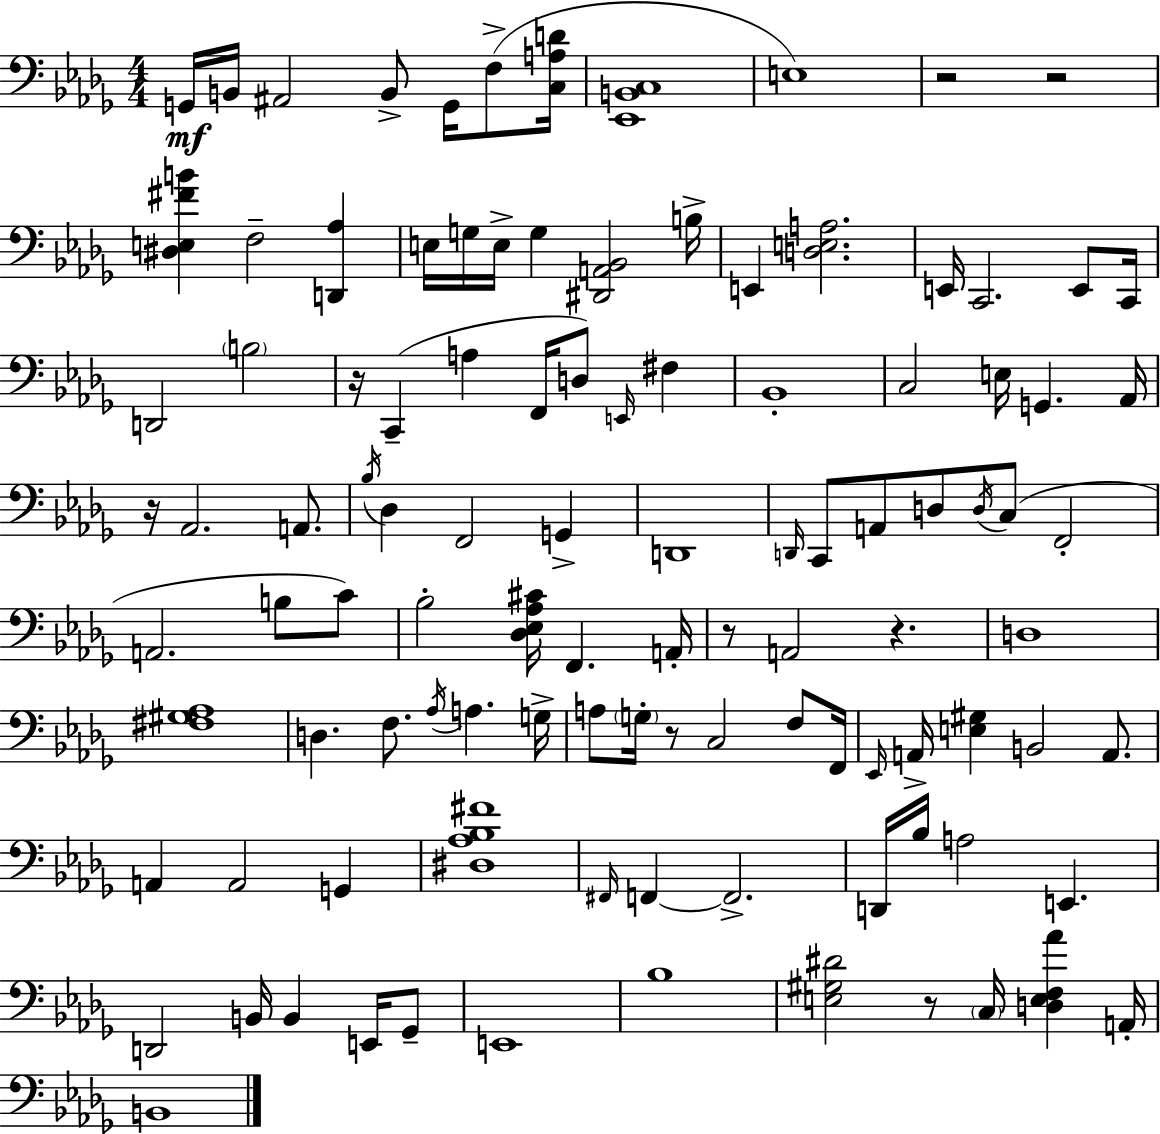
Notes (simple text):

G2/s B2/s A#2/h B2/e G2/s F3/e [C3,A3,D4]/s [Eb2,B2,C3]/w E3/w R/h R/h [D#3,E3,F#4,B4]/q F3/h [D2,Ab3]/q E3/s G3/s E3/s G3/q [D#2,A2,Bb2]/h B3/s E2/q [D3,E3,A3]/h. E2/s C2/h. E2/e C2/s D2/h B3/h R/s C2/q A3/q F2/s D3/e {E2/s} F#3/q Bb2/w C3/h E3/s G2/q. Ab2/s R/s Ab2/h. A2/e. {Bb3/s} Db3/q F2/h G2/q D2/w {D2/s} C2/e A2/e D3/e {D3/s} C3/e F2/h A2/h. B3/e C4/e Bb3/h [Db3,Eb3,Ab3,C#4]/s F2/q. A2/s R/e A2/h R/q. D3/w [F#3,G#3,Ab3]/w D3/q. F3/e. {Ab3/s} A3/q. G3/s A3/e G3/s R/e C3/h F3/e F2/s {Eb2/s} A2/s [E3,G#3]/q B2/h A2/e. A2/q A2/h G2/q [D#3,Ab3,Bb3,F#4]/w {F#2/s} F2/q F2/h. D2/s Bb3/s A3/h E2/q. D2/h B2/s B2/q E2/s Gb2/e E2/w Bb3/w [E3,G#3,D#4]/h R/e C3/s [D3,E3,F3,Ab4]/q A2/s B2/w